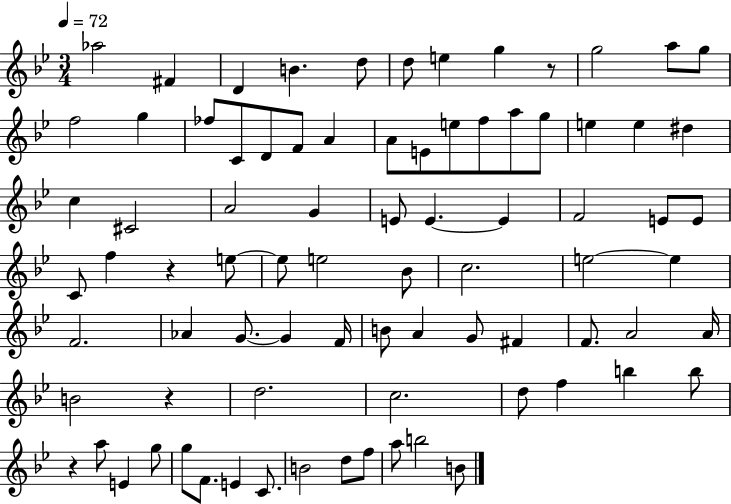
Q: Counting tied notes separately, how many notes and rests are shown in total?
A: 82